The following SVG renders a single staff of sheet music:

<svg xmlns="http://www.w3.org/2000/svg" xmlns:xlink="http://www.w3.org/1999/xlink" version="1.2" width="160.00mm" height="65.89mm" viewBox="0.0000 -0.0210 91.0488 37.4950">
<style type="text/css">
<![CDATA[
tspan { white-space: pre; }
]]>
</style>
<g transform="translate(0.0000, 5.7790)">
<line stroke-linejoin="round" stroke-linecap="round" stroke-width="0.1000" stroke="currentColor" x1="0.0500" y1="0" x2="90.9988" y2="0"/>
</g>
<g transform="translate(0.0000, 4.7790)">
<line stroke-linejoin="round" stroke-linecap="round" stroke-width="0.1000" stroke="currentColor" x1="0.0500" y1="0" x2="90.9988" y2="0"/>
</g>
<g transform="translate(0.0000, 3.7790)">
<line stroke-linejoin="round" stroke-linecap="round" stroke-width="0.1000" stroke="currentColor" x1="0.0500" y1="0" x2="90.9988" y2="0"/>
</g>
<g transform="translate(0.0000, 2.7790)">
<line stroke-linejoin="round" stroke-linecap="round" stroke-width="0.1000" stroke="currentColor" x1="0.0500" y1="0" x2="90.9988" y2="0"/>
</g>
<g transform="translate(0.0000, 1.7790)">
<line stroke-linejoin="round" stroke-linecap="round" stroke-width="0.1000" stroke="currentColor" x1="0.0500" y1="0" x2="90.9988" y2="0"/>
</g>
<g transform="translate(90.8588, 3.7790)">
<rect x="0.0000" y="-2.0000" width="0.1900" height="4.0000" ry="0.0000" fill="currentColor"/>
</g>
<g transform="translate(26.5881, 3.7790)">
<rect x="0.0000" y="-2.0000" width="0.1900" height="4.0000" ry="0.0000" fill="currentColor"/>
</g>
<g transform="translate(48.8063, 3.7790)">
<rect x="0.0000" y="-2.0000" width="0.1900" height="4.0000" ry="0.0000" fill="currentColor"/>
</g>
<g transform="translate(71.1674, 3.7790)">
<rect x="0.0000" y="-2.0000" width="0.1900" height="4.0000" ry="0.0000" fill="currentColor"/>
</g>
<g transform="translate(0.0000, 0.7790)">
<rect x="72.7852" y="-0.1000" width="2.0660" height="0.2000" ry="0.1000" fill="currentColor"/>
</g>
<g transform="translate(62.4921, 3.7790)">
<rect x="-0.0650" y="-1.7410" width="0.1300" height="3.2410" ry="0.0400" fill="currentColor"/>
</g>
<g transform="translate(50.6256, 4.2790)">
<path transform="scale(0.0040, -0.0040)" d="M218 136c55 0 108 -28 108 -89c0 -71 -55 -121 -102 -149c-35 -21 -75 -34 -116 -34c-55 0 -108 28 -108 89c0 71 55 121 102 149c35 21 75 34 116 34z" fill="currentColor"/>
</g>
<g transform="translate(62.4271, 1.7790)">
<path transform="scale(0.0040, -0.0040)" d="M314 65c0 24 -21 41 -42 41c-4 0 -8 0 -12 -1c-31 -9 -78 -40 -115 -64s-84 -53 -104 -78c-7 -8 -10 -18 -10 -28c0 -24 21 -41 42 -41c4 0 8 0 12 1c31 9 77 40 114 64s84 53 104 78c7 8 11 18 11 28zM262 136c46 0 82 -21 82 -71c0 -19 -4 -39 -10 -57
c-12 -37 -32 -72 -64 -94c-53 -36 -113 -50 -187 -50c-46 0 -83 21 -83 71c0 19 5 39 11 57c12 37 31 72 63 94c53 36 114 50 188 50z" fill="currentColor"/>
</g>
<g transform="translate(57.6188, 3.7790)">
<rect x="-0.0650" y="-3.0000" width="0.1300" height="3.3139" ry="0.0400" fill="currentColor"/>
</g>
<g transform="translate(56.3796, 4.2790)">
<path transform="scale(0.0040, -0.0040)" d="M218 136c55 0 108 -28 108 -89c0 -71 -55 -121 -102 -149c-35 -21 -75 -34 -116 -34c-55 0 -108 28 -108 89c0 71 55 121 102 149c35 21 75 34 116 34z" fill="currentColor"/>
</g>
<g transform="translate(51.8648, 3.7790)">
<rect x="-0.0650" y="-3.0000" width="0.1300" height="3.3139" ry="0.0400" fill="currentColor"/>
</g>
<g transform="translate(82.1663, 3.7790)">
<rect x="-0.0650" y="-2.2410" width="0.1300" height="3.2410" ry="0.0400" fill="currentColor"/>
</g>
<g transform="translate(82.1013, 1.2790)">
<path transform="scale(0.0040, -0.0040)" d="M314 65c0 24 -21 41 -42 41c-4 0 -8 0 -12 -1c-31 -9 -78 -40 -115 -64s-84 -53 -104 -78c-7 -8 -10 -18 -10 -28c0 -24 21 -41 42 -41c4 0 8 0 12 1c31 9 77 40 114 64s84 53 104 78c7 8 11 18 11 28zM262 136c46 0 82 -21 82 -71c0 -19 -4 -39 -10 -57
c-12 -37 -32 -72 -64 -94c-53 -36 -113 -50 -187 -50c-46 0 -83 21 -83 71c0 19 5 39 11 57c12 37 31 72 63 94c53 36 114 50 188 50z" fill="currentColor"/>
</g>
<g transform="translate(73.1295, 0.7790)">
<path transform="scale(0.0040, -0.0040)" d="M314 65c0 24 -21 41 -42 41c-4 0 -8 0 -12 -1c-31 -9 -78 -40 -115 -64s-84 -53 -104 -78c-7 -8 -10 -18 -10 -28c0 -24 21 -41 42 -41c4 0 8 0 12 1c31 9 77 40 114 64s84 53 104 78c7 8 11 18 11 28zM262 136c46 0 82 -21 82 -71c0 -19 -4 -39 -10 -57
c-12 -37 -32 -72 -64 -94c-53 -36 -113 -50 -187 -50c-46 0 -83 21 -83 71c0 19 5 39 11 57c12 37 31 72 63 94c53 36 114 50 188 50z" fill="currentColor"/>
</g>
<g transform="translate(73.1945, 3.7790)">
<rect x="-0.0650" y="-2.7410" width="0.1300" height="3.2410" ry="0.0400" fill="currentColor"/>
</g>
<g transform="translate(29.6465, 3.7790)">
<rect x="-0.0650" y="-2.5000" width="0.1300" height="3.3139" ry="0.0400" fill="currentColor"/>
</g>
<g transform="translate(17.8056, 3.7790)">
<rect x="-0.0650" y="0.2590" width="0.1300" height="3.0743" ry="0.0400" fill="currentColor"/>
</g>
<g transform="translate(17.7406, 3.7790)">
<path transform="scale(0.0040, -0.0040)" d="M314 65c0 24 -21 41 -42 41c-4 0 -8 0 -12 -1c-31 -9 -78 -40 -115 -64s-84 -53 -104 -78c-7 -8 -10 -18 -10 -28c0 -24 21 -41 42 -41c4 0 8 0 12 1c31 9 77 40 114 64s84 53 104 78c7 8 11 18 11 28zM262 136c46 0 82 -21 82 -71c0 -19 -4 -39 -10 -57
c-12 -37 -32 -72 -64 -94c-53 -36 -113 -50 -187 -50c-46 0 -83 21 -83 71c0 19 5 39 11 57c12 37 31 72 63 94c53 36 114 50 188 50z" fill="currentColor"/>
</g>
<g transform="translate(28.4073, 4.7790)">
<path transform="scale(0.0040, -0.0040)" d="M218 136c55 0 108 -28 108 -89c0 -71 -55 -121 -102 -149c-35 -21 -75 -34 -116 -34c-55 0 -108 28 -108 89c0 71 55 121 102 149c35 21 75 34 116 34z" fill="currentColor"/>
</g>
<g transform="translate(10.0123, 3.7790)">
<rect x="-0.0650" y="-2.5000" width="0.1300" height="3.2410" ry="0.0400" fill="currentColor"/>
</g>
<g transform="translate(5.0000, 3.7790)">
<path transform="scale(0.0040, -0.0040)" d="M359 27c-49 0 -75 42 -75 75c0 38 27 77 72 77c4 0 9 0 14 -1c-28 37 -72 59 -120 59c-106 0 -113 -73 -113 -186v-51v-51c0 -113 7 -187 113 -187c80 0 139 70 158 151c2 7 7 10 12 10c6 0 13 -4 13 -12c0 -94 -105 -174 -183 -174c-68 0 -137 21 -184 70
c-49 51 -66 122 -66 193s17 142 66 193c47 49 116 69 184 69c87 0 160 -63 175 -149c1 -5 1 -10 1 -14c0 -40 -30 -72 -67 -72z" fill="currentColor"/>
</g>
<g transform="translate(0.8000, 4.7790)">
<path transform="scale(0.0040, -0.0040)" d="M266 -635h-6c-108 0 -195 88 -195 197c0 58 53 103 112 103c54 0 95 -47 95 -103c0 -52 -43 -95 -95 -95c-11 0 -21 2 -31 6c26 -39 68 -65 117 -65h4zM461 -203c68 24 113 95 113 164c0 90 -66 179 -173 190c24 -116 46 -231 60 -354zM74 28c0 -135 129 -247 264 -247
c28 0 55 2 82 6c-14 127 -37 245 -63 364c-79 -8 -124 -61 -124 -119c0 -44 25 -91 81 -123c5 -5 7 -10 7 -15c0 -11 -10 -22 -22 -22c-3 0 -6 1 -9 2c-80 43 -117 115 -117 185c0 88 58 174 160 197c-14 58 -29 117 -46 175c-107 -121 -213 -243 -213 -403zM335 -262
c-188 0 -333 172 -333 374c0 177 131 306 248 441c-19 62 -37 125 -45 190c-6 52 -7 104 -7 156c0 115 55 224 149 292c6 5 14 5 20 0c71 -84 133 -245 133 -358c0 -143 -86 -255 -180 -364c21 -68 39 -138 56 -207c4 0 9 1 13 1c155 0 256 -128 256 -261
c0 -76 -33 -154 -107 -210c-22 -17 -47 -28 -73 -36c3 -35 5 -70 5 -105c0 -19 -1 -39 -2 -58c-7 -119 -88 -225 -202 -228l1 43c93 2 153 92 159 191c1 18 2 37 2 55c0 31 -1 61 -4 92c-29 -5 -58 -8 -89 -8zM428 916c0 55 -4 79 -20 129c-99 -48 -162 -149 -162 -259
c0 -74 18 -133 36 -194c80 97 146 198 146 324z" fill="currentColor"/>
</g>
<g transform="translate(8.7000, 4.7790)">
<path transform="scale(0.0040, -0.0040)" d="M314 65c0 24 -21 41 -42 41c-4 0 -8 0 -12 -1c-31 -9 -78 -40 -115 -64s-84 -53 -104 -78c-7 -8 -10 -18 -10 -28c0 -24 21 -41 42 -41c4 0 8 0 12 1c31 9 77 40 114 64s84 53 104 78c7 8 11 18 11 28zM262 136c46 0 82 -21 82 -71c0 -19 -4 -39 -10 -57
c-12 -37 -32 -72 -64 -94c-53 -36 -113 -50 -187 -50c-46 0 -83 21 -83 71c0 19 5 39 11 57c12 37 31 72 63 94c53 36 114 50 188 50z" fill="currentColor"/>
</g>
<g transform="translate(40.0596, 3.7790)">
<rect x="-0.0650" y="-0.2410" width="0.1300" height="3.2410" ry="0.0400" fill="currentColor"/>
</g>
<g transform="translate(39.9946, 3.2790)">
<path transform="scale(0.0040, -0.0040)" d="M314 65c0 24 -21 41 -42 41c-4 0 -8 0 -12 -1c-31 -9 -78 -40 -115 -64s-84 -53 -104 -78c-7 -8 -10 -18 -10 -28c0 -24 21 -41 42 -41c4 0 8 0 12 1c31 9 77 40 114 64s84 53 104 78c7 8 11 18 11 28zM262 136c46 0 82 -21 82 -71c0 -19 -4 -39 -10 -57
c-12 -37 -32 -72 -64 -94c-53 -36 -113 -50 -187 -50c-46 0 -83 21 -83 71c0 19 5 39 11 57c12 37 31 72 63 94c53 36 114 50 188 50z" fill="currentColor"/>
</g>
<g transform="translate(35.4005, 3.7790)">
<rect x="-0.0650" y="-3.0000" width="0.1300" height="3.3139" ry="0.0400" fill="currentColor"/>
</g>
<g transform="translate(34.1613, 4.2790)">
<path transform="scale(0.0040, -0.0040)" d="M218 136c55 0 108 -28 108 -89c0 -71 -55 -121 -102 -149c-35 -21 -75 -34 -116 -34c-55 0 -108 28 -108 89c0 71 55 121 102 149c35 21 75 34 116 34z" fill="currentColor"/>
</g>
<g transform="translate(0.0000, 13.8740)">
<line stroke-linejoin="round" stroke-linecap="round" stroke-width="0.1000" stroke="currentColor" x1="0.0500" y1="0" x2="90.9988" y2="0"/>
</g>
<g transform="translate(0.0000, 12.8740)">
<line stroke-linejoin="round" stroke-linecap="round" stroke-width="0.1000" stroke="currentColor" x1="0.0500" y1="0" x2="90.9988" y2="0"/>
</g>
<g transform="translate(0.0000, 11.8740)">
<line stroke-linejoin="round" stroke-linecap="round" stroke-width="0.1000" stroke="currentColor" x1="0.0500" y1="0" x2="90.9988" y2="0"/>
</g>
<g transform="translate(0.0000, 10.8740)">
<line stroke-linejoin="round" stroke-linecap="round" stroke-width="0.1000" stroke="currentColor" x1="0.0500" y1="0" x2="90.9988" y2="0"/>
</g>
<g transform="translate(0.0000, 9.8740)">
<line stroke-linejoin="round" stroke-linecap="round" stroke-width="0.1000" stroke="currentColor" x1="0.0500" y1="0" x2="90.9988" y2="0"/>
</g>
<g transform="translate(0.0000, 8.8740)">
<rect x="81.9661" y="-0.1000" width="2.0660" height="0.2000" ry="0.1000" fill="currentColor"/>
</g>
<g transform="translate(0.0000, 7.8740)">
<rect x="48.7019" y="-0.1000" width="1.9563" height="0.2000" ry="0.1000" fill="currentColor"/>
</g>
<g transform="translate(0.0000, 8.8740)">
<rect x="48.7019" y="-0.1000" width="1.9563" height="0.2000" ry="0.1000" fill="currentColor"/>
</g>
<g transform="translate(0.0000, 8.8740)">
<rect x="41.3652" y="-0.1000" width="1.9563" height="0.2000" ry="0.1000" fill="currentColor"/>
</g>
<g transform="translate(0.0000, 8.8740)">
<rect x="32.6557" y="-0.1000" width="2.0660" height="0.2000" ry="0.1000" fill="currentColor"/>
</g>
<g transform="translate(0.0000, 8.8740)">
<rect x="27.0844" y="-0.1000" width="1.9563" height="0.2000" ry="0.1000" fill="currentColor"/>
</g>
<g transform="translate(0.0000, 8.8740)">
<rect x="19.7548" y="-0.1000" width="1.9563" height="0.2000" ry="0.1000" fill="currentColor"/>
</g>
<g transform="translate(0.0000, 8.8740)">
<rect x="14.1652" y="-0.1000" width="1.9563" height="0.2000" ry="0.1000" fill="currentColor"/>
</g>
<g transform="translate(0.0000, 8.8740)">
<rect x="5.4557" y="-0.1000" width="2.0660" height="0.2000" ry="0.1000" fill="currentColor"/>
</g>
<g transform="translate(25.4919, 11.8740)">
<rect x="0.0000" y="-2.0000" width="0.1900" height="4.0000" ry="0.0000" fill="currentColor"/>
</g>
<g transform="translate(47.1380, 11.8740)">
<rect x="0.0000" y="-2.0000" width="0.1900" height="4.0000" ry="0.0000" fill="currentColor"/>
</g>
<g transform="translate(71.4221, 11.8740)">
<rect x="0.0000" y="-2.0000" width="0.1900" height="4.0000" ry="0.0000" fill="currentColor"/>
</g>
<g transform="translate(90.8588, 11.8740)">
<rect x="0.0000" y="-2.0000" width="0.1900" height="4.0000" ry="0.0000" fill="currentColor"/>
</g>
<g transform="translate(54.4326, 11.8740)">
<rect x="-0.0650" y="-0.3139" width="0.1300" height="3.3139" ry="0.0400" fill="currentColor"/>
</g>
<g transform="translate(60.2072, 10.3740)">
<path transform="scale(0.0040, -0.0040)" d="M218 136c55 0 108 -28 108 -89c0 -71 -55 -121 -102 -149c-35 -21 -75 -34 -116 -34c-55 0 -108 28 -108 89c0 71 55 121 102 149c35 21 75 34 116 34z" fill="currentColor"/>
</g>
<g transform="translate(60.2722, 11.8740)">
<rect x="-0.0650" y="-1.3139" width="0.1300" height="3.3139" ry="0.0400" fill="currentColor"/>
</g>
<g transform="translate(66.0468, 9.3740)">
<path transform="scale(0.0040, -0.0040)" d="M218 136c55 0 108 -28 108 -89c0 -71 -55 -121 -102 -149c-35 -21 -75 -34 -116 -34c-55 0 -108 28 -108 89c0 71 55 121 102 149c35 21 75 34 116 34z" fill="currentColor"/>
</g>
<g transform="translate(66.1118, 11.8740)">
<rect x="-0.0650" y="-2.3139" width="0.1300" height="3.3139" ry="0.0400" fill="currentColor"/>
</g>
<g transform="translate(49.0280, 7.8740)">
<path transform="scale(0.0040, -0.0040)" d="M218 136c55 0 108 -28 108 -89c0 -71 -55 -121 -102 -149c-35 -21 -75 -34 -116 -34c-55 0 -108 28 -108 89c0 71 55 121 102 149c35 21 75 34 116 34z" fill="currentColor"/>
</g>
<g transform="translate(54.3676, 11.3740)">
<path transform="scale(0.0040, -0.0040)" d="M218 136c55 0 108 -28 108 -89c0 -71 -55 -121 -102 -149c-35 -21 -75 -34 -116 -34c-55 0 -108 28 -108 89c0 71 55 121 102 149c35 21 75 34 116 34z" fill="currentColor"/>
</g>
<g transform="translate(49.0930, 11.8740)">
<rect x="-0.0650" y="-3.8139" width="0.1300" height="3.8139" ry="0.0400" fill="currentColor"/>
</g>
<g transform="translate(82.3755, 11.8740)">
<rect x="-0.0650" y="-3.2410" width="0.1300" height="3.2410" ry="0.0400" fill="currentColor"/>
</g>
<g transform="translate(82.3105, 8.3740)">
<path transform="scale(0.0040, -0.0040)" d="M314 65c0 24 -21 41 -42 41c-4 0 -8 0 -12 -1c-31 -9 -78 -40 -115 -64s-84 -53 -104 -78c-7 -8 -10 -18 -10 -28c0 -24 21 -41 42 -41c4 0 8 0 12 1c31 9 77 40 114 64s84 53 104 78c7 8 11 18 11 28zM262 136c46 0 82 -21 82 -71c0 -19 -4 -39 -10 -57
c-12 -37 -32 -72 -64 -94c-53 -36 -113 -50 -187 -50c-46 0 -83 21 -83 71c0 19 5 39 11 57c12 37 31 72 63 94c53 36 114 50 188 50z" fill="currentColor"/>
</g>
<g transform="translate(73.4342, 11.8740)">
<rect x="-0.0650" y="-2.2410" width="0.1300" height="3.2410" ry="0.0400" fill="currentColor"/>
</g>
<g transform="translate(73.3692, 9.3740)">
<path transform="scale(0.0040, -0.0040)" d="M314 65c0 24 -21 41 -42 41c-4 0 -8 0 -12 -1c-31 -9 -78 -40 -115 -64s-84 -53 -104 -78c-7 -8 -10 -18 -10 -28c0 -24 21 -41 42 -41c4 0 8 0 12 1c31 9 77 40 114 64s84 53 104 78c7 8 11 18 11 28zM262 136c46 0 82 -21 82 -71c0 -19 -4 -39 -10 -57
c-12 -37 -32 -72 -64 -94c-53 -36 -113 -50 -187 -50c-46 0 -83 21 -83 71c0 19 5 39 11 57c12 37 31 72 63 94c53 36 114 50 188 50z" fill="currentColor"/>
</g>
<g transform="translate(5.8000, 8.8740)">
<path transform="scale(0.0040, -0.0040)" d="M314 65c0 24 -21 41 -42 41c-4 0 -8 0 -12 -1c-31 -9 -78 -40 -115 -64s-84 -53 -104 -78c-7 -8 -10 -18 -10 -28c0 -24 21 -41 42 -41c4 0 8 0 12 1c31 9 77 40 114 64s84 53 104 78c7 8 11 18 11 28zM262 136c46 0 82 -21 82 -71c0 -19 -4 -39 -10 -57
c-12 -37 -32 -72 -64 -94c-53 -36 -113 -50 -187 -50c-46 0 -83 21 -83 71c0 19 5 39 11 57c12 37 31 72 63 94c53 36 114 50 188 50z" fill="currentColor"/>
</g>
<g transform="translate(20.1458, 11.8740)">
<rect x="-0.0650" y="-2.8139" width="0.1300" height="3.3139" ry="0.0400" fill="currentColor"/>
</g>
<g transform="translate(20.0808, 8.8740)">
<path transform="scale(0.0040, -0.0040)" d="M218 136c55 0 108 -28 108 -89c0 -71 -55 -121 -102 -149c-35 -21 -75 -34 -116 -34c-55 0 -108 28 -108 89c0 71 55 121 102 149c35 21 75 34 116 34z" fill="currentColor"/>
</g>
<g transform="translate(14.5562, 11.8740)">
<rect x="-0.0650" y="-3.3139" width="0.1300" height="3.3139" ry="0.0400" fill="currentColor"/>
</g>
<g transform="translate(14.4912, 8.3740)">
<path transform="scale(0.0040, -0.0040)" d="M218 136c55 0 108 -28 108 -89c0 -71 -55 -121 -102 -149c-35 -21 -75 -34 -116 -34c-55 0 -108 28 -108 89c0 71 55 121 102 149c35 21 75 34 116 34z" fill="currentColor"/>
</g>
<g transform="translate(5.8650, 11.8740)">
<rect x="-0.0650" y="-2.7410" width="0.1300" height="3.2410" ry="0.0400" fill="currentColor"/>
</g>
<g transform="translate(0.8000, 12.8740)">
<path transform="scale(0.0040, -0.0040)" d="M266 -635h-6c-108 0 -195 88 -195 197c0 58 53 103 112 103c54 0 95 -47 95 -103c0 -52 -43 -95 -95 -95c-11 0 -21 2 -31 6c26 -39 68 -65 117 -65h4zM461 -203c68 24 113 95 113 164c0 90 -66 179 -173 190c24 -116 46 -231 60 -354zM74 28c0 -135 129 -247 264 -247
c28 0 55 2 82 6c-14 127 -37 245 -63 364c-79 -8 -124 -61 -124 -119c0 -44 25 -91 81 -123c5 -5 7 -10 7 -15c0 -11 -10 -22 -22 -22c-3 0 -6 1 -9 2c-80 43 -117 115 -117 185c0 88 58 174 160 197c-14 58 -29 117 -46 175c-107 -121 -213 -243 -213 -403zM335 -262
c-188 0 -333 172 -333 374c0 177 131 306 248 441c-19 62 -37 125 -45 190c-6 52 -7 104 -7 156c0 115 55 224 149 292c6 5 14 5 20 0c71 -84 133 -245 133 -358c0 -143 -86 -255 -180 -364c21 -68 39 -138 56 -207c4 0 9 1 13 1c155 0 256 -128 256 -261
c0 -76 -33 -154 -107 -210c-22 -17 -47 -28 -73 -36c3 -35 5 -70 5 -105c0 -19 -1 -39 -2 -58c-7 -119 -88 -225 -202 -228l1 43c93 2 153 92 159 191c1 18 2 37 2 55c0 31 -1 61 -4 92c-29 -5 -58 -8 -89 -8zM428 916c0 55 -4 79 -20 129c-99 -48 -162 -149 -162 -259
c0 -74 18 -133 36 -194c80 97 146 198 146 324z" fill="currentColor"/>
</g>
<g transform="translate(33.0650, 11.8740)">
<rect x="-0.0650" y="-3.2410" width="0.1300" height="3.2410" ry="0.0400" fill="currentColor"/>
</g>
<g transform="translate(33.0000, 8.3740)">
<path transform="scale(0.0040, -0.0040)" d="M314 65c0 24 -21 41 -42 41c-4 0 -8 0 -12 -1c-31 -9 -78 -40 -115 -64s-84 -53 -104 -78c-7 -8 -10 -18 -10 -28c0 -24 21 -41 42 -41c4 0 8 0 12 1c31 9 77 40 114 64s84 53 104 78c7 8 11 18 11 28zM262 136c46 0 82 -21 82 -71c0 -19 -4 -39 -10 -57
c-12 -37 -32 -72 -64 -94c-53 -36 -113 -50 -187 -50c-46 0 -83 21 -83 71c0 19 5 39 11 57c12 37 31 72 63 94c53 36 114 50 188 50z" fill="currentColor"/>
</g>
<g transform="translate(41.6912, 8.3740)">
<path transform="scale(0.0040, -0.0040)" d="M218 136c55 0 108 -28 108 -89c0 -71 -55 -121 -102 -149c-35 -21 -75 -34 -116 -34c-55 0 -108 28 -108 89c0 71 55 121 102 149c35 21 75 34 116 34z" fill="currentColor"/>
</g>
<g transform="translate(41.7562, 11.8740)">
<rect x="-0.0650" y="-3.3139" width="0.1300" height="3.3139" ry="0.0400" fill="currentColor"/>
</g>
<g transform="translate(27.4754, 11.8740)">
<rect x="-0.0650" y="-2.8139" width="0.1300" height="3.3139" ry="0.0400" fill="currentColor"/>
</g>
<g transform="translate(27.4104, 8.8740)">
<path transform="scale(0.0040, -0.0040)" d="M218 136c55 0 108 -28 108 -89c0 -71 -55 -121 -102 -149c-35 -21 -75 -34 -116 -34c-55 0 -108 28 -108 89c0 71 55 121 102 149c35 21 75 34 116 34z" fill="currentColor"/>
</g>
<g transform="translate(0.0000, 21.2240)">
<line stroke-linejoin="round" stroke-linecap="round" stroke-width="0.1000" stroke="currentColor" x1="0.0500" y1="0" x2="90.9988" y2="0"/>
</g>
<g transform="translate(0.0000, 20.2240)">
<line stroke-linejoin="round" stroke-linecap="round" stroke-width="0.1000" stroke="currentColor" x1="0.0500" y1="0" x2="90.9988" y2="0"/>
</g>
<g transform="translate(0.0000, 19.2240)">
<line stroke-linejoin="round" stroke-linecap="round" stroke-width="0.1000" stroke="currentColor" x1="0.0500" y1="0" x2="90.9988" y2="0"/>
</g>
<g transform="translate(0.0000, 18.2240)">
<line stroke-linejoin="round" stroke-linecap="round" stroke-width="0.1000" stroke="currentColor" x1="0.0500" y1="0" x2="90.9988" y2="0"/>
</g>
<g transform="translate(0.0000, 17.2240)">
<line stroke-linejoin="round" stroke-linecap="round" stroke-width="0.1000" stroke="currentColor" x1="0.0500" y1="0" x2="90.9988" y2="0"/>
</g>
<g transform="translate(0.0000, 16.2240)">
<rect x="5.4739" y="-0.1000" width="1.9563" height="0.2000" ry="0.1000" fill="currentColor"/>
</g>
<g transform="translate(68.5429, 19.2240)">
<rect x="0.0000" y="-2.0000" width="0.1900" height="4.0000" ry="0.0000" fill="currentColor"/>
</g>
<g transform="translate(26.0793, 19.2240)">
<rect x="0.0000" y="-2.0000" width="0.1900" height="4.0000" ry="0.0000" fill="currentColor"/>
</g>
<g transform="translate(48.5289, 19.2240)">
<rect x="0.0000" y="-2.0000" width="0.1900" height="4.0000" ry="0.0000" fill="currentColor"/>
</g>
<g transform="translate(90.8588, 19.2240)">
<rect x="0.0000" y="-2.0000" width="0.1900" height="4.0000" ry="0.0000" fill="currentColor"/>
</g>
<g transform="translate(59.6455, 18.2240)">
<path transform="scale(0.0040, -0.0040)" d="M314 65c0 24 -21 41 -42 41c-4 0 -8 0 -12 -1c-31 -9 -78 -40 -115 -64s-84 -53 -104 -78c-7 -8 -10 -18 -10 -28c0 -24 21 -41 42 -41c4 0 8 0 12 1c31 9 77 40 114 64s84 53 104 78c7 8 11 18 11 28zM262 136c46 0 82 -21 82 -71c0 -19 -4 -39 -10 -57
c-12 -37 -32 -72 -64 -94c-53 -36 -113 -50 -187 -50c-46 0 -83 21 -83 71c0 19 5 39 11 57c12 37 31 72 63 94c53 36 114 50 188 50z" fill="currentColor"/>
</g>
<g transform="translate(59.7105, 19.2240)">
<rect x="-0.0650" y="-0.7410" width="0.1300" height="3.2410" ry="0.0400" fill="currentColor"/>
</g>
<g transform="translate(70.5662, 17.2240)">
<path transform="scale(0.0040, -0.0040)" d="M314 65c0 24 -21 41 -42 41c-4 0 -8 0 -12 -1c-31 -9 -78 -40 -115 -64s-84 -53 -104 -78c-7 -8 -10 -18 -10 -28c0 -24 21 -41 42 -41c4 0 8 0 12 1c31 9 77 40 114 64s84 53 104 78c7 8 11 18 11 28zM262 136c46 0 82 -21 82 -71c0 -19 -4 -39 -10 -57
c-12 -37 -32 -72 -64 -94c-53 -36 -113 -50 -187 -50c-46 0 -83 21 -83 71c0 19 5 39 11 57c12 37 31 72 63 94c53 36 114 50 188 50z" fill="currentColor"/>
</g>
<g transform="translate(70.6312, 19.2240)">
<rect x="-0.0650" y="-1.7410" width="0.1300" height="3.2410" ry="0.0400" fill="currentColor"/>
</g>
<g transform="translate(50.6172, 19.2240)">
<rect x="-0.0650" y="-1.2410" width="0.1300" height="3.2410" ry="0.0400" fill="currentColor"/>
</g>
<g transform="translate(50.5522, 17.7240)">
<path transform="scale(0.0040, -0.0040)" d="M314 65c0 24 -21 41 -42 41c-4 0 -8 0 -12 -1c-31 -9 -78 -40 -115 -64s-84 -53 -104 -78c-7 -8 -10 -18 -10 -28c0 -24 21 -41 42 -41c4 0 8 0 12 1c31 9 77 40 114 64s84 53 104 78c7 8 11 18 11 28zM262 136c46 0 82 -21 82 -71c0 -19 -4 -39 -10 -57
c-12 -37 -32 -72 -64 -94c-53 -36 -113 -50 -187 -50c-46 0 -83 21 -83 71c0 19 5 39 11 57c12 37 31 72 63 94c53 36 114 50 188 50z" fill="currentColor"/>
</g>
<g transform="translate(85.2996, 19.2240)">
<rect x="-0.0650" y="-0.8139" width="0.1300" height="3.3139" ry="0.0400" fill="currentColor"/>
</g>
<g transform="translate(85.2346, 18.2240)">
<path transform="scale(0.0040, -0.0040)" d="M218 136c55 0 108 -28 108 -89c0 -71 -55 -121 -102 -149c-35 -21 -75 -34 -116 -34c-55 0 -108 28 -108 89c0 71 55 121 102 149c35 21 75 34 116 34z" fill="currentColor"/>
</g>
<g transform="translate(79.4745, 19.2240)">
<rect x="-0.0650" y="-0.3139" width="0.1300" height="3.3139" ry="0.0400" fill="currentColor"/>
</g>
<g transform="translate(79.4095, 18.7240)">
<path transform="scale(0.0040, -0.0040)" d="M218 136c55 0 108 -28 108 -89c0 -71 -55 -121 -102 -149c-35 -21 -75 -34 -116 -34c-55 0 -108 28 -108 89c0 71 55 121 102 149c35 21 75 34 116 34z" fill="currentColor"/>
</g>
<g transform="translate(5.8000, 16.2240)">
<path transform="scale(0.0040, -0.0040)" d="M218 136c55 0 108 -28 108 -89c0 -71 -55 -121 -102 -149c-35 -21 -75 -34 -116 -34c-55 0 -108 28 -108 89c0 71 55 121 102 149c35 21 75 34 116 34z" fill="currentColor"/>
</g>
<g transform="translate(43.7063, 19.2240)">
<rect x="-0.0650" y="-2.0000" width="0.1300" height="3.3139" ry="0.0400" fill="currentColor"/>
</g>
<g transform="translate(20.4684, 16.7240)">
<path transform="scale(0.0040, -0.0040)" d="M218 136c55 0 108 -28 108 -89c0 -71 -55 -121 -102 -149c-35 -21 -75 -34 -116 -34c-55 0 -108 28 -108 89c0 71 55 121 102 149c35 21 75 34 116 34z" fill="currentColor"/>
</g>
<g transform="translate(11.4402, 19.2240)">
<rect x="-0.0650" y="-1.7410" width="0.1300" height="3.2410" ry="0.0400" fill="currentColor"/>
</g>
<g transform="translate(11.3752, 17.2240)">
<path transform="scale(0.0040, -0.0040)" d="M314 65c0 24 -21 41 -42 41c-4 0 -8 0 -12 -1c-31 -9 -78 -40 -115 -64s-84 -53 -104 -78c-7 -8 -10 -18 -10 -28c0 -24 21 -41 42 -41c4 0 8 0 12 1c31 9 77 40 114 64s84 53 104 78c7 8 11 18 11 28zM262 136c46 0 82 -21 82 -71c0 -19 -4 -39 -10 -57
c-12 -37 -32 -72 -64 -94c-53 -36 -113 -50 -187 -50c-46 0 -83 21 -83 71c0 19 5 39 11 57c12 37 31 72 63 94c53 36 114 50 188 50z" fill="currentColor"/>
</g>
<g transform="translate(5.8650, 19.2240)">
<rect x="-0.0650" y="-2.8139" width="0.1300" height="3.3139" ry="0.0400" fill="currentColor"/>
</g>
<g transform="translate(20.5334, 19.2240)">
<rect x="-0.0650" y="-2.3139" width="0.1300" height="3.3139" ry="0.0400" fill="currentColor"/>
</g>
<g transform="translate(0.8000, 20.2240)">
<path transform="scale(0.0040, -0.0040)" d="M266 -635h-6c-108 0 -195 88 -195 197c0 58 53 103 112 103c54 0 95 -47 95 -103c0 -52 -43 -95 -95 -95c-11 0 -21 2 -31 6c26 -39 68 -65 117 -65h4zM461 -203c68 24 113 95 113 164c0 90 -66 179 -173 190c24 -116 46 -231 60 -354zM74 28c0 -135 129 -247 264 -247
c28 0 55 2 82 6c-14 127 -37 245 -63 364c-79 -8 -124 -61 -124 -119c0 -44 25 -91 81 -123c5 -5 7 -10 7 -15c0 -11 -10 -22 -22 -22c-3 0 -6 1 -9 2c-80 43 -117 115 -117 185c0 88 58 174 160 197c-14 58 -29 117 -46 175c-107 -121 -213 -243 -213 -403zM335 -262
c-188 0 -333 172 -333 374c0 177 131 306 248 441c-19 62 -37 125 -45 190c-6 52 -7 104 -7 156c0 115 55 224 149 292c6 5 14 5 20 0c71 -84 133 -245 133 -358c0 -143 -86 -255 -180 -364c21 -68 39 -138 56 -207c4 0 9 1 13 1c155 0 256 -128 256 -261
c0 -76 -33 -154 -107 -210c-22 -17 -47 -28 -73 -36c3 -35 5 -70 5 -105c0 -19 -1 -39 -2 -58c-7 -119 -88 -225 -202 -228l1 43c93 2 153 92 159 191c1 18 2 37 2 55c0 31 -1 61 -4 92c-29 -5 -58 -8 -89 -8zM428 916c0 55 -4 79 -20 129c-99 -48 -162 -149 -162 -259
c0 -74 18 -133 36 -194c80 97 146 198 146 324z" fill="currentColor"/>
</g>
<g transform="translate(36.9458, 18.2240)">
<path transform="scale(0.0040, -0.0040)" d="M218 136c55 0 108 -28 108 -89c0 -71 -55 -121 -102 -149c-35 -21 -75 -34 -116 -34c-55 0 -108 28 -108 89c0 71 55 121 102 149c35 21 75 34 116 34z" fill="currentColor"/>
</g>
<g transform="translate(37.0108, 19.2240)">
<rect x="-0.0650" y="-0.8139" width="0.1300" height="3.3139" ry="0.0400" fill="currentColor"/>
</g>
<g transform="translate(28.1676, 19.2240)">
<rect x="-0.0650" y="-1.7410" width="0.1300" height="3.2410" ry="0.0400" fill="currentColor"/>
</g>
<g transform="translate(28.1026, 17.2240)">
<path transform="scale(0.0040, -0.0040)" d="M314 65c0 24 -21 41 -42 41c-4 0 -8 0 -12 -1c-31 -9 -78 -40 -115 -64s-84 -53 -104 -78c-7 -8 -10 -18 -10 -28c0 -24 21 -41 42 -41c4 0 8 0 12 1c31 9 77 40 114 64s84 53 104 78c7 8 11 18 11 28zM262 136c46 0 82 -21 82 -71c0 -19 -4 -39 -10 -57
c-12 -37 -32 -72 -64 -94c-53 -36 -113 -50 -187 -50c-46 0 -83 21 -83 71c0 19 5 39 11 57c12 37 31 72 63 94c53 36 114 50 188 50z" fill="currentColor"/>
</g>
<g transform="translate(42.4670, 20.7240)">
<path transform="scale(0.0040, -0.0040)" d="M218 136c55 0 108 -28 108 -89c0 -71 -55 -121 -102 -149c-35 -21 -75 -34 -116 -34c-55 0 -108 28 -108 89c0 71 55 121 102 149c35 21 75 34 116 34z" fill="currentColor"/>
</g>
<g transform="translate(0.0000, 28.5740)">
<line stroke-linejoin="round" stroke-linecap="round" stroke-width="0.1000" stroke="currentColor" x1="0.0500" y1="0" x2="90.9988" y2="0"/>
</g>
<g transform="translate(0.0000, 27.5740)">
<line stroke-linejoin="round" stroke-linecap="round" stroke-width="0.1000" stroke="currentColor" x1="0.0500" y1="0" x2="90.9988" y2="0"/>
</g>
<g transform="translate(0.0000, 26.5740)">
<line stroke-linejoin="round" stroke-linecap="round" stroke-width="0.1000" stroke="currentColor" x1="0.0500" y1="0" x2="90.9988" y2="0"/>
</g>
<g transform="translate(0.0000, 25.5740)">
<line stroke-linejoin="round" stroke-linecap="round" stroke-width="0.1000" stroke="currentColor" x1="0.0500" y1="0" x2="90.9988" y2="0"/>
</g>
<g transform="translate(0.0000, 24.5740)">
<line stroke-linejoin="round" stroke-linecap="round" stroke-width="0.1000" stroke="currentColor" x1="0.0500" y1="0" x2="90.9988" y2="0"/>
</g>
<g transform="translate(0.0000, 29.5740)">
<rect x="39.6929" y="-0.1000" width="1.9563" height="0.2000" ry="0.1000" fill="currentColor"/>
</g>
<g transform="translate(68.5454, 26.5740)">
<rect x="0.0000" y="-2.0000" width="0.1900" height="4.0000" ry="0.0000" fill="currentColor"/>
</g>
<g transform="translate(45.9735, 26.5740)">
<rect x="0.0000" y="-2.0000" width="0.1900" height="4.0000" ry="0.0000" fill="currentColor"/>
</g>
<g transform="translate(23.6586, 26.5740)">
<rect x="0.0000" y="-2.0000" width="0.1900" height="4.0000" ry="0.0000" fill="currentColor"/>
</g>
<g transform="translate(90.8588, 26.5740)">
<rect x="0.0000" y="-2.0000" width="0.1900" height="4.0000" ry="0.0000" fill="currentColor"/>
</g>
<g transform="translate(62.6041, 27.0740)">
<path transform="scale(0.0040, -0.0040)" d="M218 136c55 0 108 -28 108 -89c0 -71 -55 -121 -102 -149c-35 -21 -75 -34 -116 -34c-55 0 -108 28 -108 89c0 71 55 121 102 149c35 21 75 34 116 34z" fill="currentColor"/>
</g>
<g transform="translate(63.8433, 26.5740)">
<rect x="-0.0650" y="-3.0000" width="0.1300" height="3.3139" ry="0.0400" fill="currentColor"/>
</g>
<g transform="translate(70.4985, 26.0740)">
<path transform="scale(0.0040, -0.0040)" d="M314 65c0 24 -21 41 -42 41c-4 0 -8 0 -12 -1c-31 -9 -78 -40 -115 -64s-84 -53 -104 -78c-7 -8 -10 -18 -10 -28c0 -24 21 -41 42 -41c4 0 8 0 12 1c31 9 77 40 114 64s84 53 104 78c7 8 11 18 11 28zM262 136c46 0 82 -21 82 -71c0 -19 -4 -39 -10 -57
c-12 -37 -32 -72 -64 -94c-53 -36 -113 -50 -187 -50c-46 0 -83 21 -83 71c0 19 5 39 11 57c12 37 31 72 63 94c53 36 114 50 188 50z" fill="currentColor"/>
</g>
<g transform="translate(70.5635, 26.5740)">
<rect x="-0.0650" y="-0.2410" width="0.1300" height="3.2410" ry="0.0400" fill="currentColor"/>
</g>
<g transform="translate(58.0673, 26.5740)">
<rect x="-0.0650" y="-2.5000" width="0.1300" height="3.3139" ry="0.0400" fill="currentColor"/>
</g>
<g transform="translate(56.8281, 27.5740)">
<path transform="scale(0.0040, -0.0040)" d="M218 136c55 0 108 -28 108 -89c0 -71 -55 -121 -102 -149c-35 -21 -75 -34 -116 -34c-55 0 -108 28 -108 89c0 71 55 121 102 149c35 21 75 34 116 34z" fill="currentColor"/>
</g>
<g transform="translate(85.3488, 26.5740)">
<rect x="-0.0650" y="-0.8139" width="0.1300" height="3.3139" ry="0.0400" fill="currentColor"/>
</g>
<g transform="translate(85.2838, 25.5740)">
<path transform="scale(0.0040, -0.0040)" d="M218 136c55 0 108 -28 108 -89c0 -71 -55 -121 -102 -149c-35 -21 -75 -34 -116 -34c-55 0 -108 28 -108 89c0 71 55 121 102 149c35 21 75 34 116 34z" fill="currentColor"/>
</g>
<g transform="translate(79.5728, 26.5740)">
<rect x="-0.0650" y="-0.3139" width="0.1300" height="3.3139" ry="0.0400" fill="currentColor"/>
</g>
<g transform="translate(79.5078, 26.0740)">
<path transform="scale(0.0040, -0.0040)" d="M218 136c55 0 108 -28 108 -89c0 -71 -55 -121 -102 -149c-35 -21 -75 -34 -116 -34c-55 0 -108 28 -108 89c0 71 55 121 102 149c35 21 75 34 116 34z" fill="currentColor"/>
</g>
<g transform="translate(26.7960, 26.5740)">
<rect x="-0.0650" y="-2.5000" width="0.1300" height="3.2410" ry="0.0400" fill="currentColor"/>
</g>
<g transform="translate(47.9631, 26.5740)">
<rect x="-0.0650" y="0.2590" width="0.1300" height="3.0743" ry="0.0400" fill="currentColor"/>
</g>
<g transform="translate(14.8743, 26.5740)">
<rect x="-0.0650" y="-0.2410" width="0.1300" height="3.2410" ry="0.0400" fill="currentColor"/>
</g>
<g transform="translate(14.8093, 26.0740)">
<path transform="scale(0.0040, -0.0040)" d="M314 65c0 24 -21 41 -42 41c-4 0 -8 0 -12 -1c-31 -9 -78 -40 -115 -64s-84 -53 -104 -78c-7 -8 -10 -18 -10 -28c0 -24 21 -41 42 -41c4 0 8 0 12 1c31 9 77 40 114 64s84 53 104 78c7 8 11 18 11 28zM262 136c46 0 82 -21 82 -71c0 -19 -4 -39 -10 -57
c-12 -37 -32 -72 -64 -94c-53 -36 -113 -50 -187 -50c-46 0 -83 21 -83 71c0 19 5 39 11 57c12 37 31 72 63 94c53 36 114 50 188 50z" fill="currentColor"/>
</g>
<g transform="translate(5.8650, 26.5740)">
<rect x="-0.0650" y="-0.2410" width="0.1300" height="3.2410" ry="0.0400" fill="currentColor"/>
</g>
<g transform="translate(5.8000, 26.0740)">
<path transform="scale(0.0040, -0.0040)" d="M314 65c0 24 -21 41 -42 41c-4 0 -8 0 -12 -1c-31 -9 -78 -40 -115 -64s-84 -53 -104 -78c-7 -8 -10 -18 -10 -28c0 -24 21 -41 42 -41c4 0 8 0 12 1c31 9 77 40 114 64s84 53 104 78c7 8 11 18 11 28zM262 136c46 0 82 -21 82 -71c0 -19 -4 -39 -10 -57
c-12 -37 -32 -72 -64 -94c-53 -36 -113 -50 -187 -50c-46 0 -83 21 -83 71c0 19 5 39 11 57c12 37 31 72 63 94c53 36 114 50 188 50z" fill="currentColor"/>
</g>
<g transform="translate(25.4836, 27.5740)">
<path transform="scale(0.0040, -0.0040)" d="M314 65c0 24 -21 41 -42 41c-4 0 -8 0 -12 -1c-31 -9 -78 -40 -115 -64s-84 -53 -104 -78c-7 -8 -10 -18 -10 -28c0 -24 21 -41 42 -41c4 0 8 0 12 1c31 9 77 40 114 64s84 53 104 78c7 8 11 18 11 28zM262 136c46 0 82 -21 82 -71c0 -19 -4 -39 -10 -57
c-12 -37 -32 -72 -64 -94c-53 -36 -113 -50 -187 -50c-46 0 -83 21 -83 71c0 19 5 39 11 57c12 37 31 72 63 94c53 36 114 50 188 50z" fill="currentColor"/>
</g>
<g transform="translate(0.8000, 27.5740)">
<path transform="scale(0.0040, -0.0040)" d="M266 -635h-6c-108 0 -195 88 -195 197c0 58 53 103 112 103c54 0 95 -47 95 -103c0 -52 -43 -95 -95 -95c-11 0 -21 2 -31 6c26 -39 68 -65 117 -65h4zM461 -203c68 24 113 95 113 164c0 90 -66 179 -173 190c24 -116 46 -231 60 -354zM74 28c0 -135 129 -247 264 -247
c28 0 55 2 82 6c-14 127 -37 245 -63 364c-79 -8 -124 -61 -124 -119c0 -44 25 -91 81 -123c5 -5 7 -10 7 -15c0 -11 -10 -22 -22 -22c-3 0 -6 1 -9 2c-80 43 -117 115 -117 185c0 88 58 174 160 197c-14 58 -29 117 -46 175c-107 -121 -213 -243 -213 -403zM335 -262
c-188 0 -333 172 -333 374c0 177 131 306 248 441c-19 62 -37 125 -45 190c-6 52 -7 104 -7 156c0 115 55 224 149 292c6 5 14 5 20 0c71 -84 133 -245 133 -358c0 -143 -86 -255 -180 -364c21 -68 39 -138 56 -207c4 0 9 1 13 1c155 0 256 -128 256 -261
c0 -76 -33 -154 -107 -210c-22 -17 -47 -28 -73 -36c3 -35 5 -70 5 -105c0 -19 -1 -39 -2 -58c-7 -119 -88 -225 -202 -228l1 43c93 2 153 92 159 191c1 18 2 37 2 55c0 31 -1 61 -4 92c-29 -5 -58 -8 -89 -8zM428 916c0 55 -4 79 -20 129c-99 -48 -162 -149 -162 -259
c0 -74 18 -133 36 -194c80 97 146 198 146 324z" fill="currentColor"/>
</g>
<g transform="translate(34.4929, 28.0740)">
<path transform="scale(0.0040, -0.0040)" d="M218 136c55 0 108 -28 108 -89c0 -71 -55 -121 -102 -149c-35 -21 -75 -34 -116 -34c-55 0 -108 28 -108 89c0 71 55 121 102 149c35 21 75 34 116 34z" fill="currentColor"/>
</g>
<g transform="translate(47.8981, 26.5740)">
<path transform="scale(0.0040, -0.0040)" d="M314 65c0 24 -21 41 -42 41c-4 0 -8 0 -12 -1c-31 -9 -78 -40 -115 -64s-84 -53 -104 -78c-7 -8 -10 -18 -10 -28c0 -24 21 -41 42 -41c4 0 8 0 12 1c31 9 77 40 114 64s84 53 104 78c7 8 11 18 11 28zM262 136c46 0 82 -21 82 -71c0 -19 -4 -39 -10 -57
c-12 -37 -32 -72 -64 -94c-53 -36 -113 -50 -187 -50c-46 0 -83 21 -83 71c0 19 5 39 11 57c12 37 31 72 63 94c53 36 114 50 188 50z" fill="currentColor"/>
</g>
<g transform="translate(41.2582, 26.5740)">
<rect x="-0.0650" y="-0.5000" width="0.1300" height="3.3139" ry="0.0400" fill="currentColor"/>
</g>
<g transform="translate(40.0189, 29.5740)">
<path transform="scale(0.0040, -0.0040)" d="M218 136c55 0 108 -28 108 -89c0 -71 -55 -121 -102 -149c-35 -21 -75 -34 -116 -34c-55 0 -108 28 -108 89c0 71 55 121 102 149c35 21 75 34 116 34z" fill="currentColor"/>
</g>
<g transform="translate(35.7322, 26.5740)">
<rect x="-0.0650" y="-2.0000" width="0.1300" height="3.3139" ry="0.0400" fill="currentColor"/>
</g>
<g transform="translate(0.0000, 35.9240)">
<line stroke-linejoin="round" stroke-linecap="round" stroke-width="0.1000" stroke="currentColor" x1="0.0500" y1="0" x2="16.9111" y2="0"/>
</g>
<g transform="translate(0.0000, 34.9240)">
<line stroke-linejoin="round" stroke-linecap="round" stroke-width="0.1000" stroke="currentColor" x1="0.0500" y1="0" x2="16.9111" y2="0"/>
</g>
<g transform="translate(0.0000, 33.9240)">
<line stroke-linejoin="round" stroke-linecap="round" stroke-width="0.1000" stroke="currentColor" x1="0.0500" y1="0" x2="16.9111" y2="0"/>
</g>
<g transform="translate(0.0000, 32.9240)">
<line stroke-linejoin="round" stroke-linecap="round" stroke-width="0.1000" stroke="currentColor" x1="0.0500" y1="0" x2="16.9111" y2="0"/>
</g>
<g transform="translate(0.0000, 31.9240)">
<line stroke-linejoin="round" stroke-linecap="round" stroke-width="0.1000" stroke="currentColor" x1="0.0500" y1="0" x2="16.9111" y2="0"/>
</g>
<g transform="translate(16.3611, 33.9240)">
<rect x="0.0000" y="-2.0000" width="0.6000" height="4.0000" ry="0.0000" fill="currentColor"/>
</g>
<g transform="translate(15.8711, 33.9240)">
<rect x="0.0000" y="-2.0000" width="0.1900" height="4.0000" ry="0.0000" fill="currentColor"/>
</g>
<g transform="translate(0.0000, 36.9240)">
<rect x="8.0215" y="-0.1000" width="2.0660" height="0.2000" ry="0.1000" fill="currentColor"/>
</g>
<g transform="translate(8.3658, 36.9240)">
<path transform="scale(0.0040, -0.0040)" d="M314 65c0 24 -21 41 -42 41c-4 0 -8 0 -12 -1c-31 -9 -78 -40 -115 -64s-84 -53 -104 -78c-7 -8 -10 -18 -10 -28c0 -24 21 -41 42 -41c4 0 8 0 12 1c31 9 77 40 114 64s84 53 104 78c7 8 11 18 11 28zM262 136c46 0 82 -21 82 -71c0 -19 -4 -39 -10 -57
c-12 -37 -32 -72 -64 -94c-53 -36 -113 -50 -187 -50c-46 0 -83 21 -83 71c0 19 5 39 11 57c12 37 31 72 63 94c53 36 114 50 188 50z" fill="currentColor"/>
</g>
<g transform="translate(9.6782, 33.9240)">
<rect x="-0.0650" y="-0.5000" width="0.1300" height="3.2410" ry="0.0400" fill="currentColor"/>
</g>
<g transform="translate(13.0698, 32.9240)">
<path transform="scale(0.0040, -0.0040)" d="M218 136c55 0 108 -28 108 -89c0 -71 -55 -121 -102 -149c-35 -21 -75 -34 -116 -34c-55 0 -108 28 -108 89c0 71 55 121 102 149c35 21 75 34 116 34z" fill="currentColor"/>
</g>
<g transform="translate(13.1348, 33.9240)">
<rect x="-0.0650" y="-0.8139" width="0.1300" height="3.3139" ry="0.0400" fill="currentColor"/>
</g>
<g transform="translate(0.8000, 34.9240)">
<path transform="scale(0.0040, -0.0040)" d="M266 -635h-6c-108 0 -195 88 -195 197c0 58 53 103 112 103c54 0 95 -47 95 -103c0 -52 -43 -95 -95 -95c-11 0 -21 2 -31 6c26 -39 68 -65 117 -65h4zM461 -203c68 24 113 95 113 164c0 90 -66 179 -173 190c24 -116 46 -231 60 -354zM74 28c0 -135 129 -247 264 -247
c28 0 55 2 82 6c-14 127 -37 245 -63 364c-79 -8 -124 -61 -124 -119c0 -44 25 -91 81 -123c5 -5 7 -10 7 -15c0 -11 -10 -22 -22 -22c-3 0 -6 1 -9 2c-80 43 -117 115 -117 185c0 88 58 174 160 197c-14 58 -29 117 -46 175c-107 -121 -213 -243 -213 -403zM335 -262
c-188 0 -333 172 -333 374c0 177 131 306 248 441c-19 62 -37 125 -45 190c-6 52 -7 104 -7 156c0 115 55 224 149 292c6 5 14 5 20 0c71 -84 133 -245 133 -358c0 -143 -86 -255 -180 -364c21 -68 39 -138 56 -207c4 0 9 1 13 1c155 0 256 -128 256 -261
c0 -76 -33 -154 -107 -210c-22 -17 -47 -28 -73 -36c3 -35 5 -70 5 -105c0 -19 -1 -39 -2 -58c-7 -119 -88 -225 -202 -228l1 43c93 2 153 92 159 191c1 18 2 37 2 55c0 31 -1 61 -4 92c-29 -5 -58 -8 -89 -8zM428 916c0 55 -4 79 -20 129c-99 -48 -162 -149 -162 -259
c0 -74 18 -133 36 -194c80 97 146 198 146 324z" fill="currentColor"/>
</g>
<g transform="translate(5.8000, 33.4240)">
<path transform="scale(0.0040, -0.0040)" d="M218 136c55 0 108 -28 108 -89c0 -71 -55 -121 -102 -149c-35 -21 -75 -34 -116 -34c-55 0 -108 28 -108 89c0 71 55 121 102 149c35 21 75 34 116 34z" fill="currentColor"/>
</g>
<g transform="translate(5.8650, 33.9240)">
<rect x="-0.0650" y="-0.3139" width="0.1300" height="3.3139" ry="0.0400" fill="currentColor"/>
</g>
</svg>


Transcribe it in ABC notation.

X:1
T:
M:C
L:1/8
K:C
G4 B4 | G2 A2 c4 | A2 A2 f4 | a4 g4 |
a4 b2 a2 | a2 b4 b2 | c'2 c2 e2 g2 | g4 b4 |
a2 f4 g2 | f4 d2 F2 | e4 d4 | f4 c2 d2 |
c4 c4 | G4 F2 C2 | B4 G2 A2 | c4 c2 d2 |
c2 C4 d2 |]